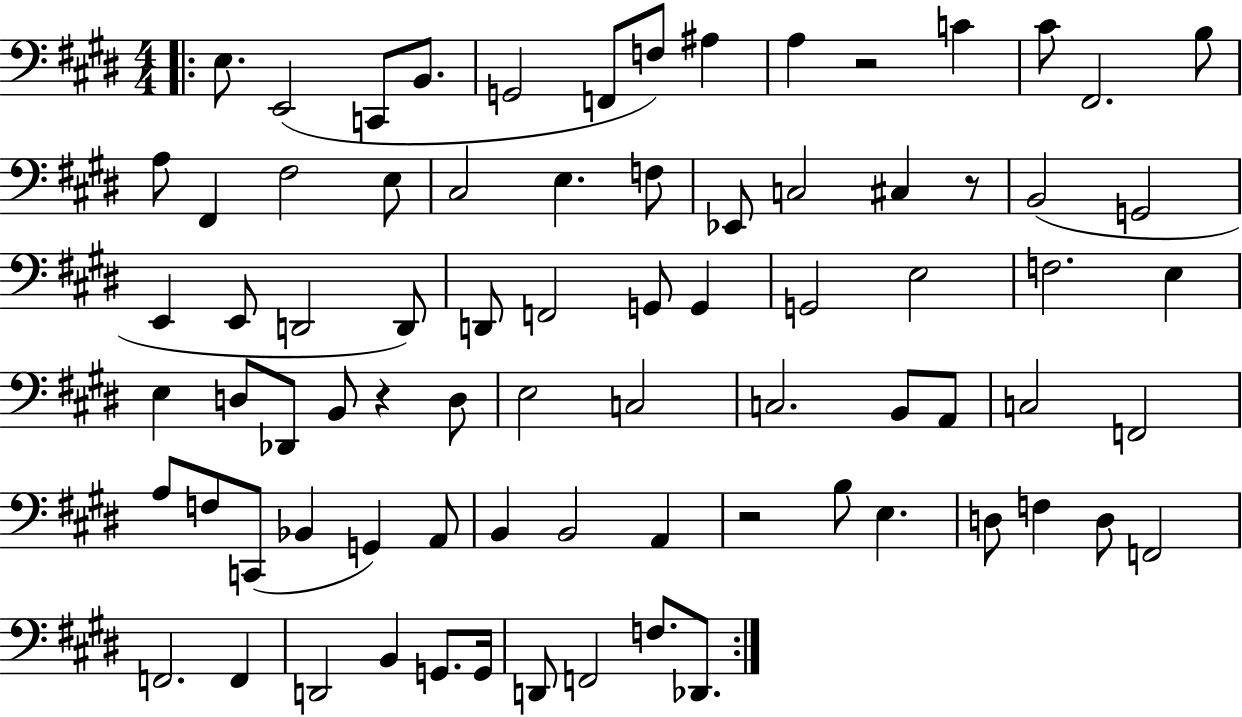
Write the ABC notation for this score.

X:1
T:
M:4/4
L:1/8
K:E clef=bass
|: E,3/2 (E,,4 =C,, B,,3/2 | =G,,4 =F,, =F,) ^A,2 | A,2 z4 =C2 | C F,,6 B, |
A, F,,2 F,4 E, | C,4 E,3 =F, | _E,, =C,4 ^C,2 z | (B,,4 =G,,4 |
E,,2 E,, =D,,4 =D,,) | =D,, =F,,4 =G,, =G,,2 | =G,,4 E,4 | =F,6 E,2 |
E,2 =D, _D,, B,, z2 =D, | E,4 =C,4 | =C,6 B,, A,, | =C,4 =F,,4 |
A, =F, (=C,, _B,,2 =G,,2) A,, | B,,2 B,,4 A,,2 | z4 B, E,3 | =D, =F,2 =D, =F,,4 |
=F,,6 =F,,2 | =D,,4 B,,2 =G,,3/2 =G,,/2 | =D,, =F,,4 =F,3/2 _D,,3/2 :|